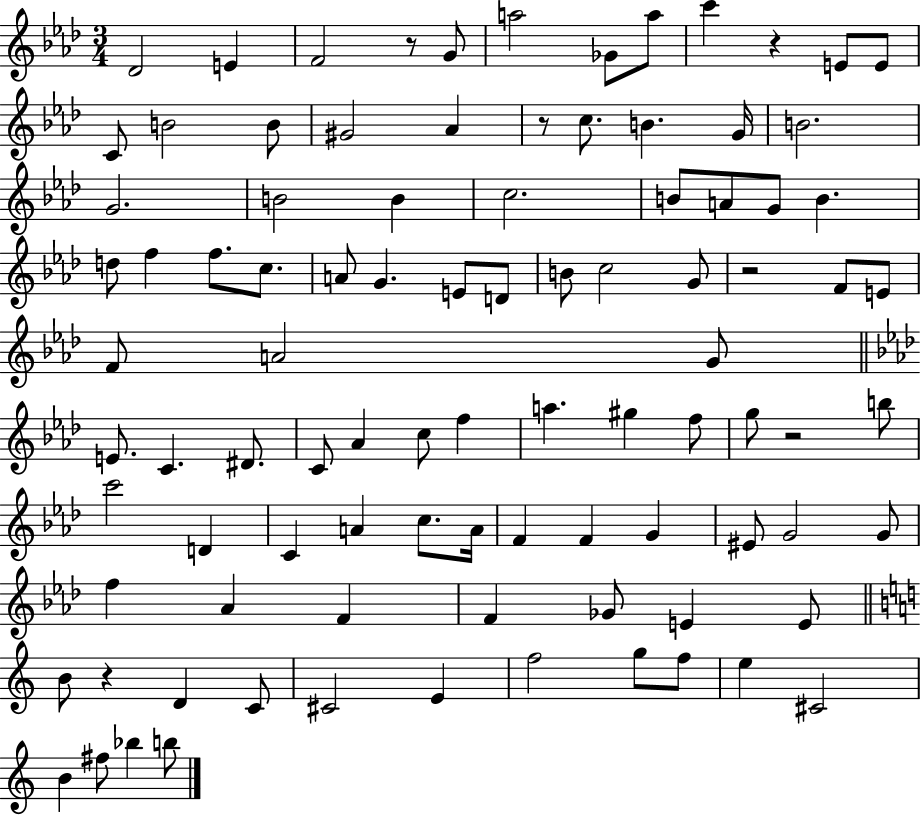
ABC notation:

X:1
T:
M:3/4
L:1/8
K:Ab
D4 =E2 | F4 z G | =a4 _G =a | c'2 z2 =E =E |
C =B4 =B | ^G4 A2 | z c3/2 =B3 G/2 | =B6 |
G6 | =B4 =B2 | c6 | =B =A G =B3 |
=d f2 f3/2 c3/2 | =A G3 =E =D | =B c4 G | z4 F =E |
F =A4 G ||
K:Ab
=E3/2 C3 ^D3/2 | C A2 c f2 | =a3 ^g2 f | g z4 =b |
c'4 =D2 | C2 =A2 c3/2 =A/2 | F2 F2 G2 | ^E G4 G |
f2 A2 F2 | F2 _G =E2 =E ||
K:Am
B z2 D2 C | ^C4 E2 | f4 g f | e2 ^C4 |
B2 ^f _b2 =b |]